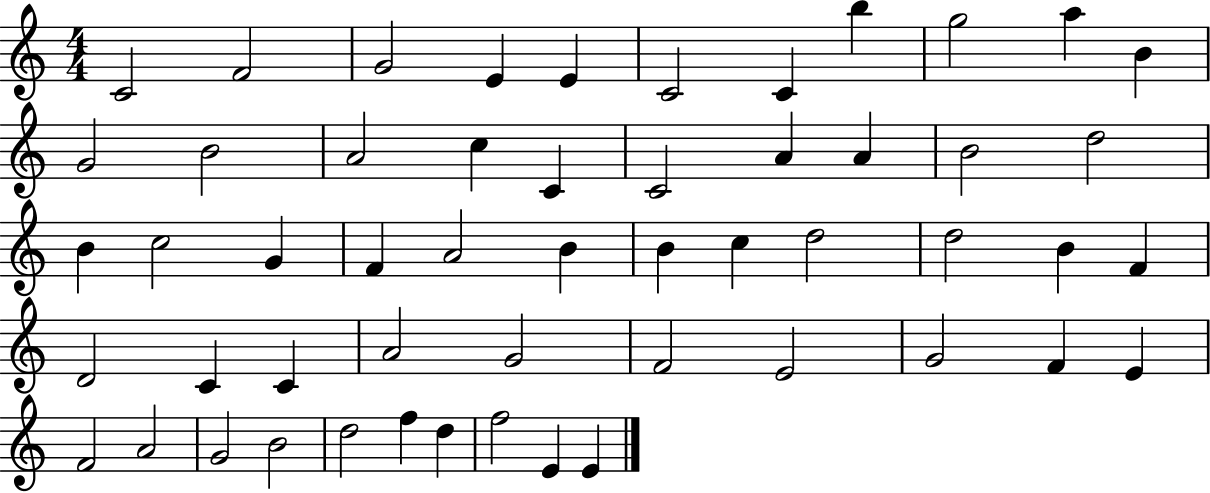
X:1
T:
M:4/4
L:1/8
K:C
C4 F4 | G4 E2 E2 | C4 C2 b2 | g4 a2 B2 |
G4 B4 | A4 c2 C2 | C4 A2 A2 | B4 d4 |
B2 c4 G2 | F2 A4 B2 | B2 c2 d4 | d4 B2 F2 |
D4 C2 C2 | A4 G4 | F4 E4 | G4 F2 E2 |
F4 A4 | G4 B4 | d4 f2 d2 | f4 E2 E2 |]